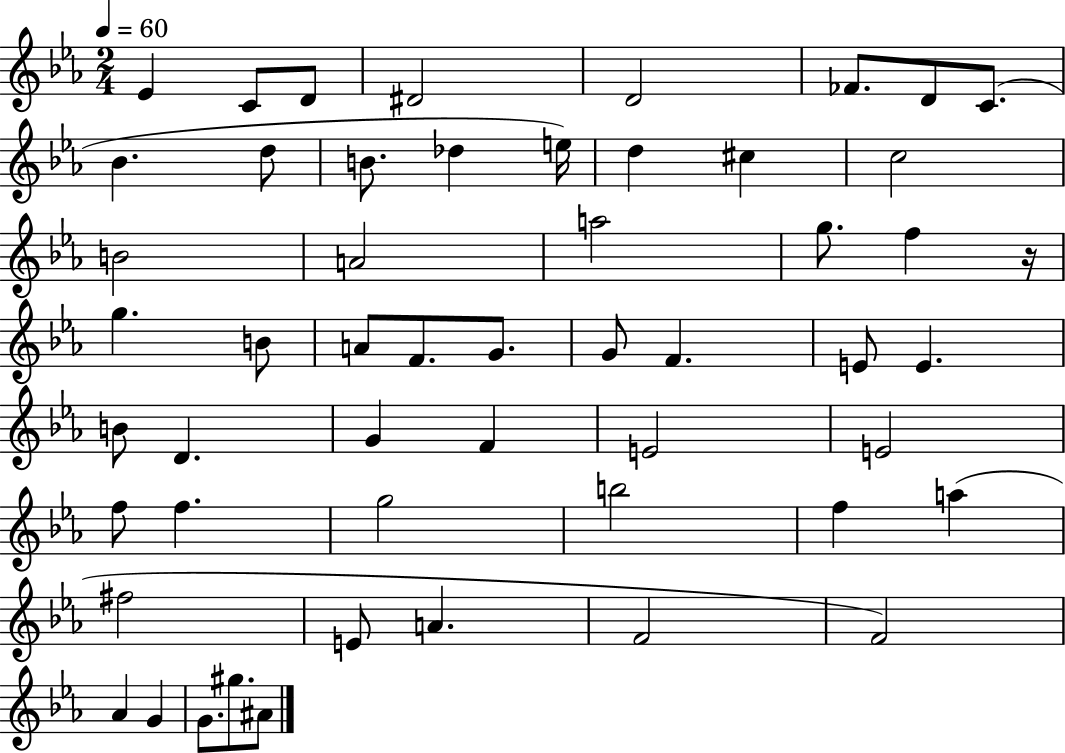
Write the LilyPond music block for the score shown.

{
  \clef treble
  \numericTimeSignature
  \time 2/4
  \key ees \major
  \tempo 4 = 60
  ees'4 c'8 d'8 | dis'2 | d'2 | fes'8. d'8 c'8.( | \break bes'4. d''8 | b'8. des''4 e''16) | d''4 cis''4 | c''2 | \break b'2 | a'2 | a''2 | g''8. f''4 r16 | \break g''4. b'8 | a'8 f'8. g'8. | g'8 f'4. | e'8 e'4. | \break b'8 d'4. | g'4 f'4 | e'2 | e'2 | \break f''8 f''4. | g''2 | b''2 | f''4 a''4( | \break fis''2 | e'8 a'4. | f'2 | f'2) | \break aes'4 g'4 | g'8. gis''8. ais'8 | \bar "|."
}